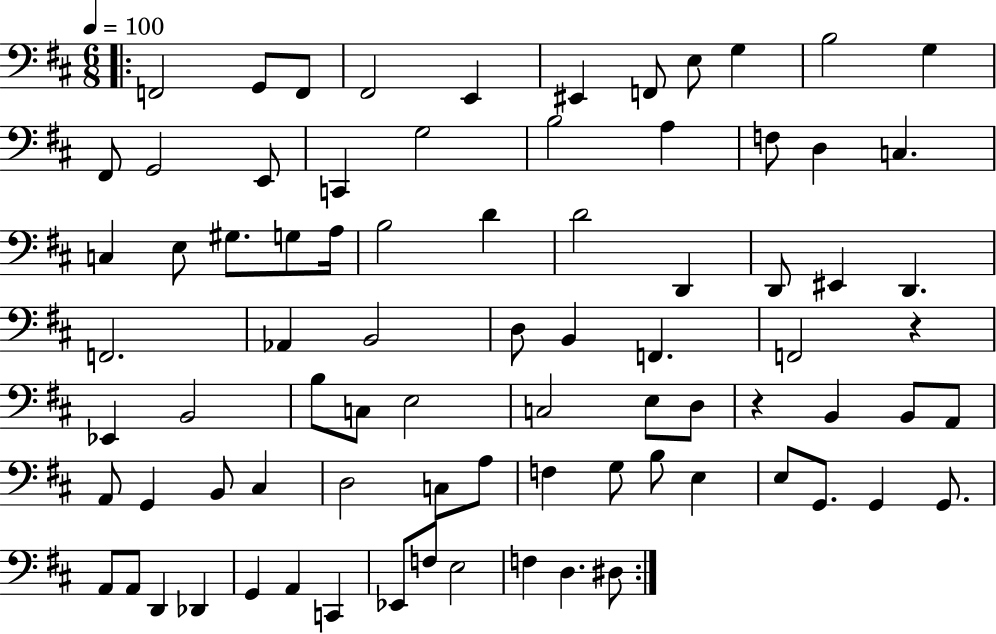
X:1
T:
M:6/8
L:1/8
Q:1/4=100
K:D clef=bass
|: =F,,4 G,, =F,, | F,,4 E,,2 | ^E,,2 =F,, =E, G,2 | B,4 G,2 |
F,, G,,4 E,, | =C,,2 G,4 | B,4 A,2 | =F, D,2 =C,3 |
=C,2 E, ^G,3/2 =G, A,/2 | B,4 D2 | D4 D,,2 | D,, ^E,,2 D,,3 |
=F,,6 | _A,,2 B,,4 | D, B,,2 =F,,3 | =F,,4 z2 |
_E,,2 B,,4 | B, =C, E,4 | =C,4 E, D, | z2 B,,2 B,, A,, |
A,, G,,2 B,, C,2 | D,4 =C, A, | =F,2 G, B, E,2 | E, G,,3/2 G,,2 G,,3/2 |
A,, A,, D,,2 _D,,2 | G,,2 A,,2 =C,,2 | _E,, =F, =E,4 | =F,2 D,3 ^D, :|